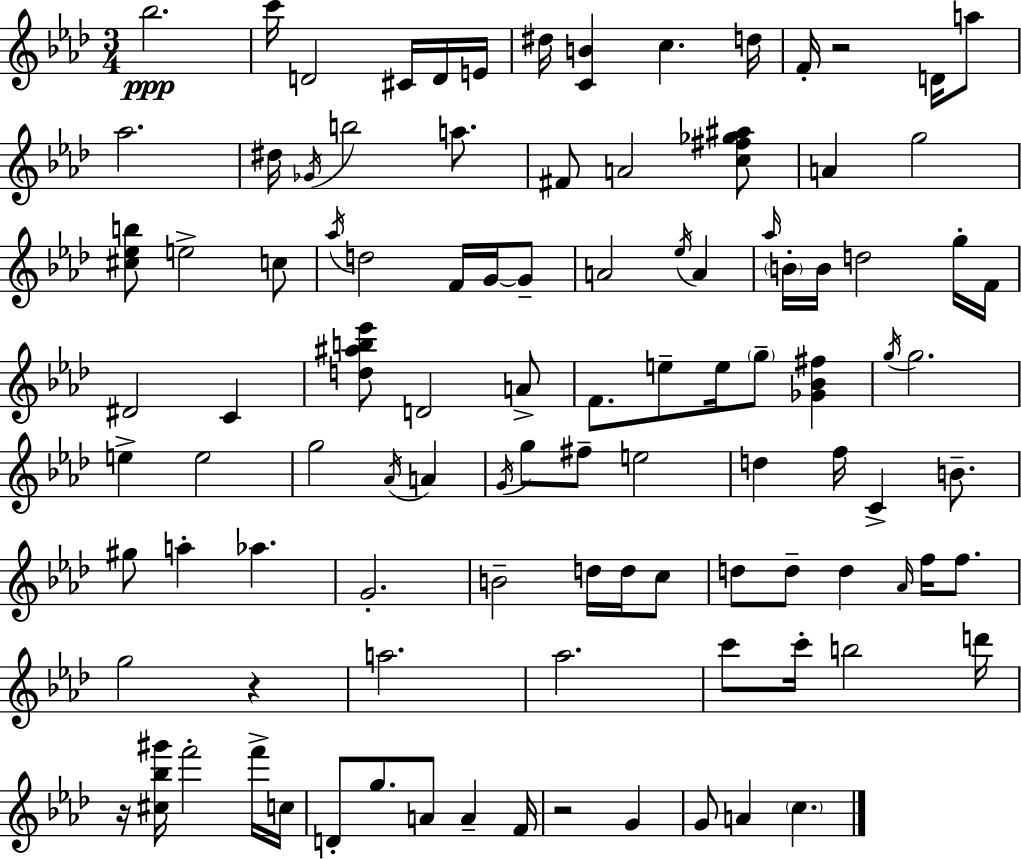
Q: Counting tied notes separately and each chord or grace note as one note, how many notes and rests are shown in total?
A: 103